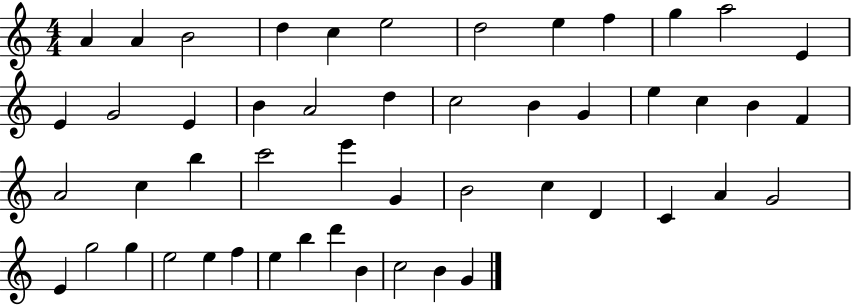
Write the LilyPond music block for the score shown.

{
  \clef treble
  \numericTimeSignature
  \time 4/4
  \key c \major
  a'4 a'4 b'2 | d''4 c''4 e''2 | d''2 e''4 f''4 | g''4 a''2 e'4 | \break e'4 g'2 e'4 | b'4 a'2 d''4 | c''2 b'4 g'4 | e''4 c''4 b'4 f'4 | \break a'2 c''4 b''4 | c'''2 e'''4 g'4 | b'2 c''4 d'4 | c'4 a'4 g'2 | \break e'4 g''2 g''4 | e''2 e''4 f''4 | e''4 b''4 d'''4 b'4 | c''2 b'4 g'4 | \break \bar "|."
}